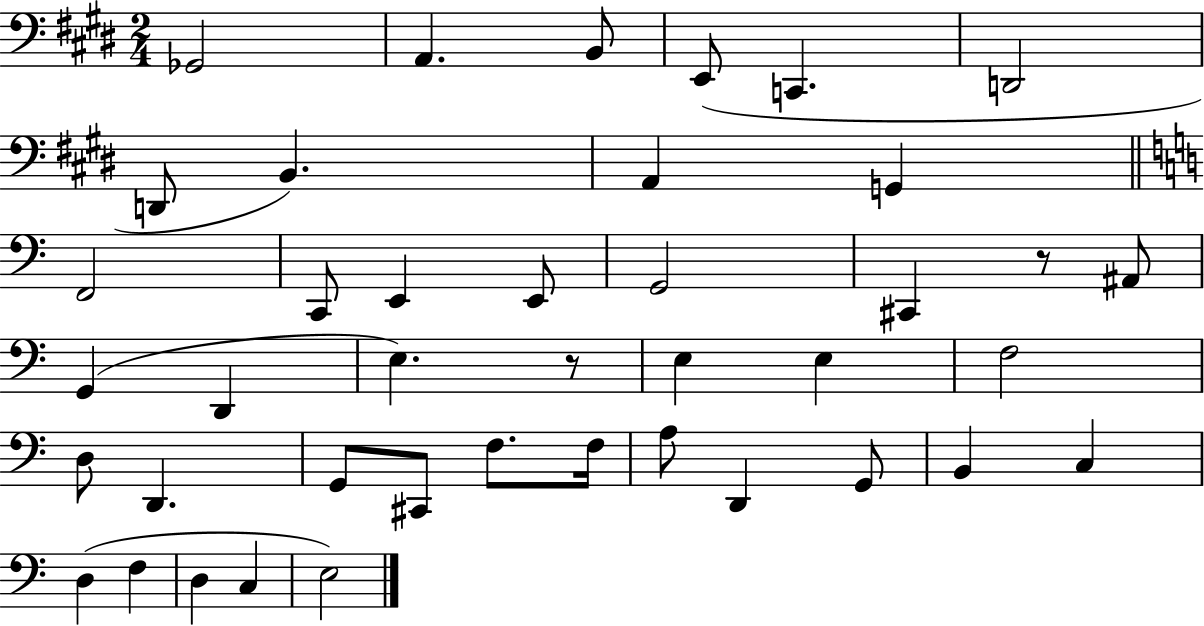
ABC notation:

X:1
T:
M:2/4
L:1/8
K:E clef=bass
_G,,4 | A,,3 B,, | (E,, =C,,3 | =D,,4 |
=D,, B,,3) | A,,2 =G,,2 ||
K:Am clef=bass
F,,4 | C,, E,,2 E,, | G,,4 | ^C,,2 z ^A,, |
(G,,2 D,,2 | E,3) z | E,2 E,2 | F,4 |
D, D,,3 | G,, ^C,, F,3/2 F,/2 | A, D,,2 G,, | B,,2 C,2 |
(D,2 F,2 | D,2 C,2 | E,4) |]